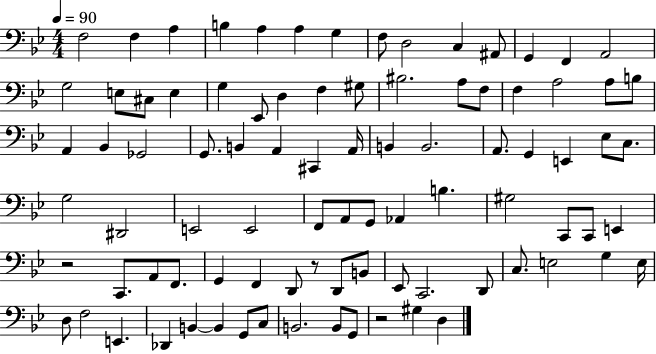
{
  \clef bass
  \numericTimeSignature
  \time 4/4
  \key bes \major
  \tempo 4 = 90
  f2 f4 a4 | b4 a4 a4 g4 | f8 d2 c4 ais,8 | g,4 f,4 a,2 | \break g2 e8 cis8 e4 | g4 ees,8 d4 f4 gis8 | bis2. a8 f8 | f4 a2 a8 b8 | \break a,4 bes,4 ges,2 | g,8. b,4 a,4 cis,4 a,16 | b,4 b,2. | a,8. g,4 e,4 ees8 c8. | \break g2 dis,2 | e,2 e,2 | f,8 a,8 g,8 aes,4 b4. | gis2 c,8 c,8 e,4 | \break r2 c,8. a,8 f,8. | g,4 f,4 d,8 r8 d,8 b,8 | ees,8 c,2. d,8 | c8. e2 g4 e16 | \break d8 f2 e,4. | des,4 b,4~ b,4 g,8 c8 | b,2. b,8 g,8 | r2 gis4 d4 | \break \bar "|."
}